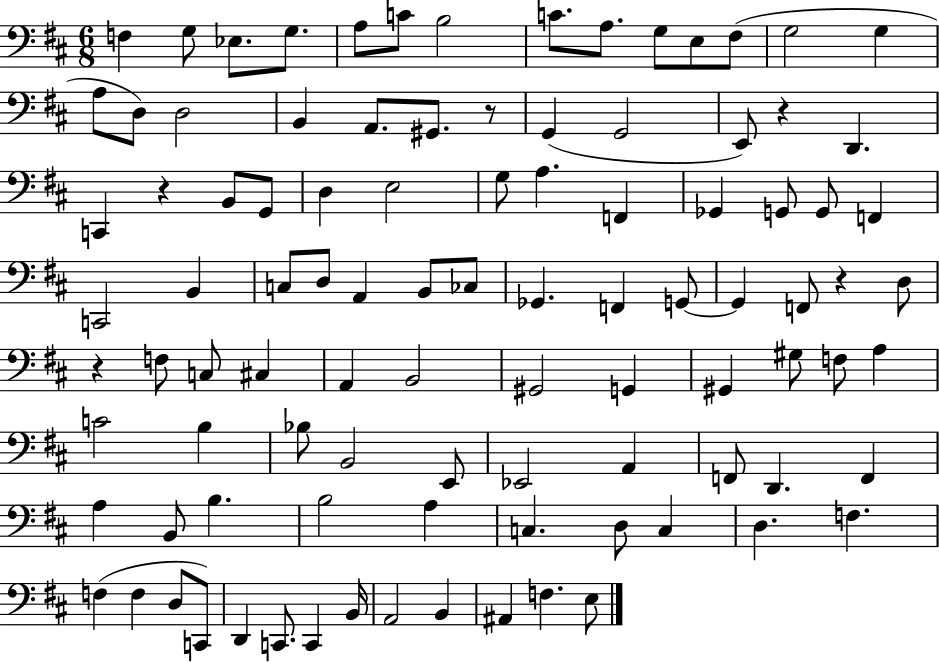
{
  \clef bass
  \numericTimeSignature
  \time 6/8
  \key d \major
  f4 g8 ees8. g8. | a8 c'8 b2 | c'8. a8. g8 e8 fis8( | g2 g4 | \break a8 d8) d2 | b,4 a,8. gis,8. r8 | g,4( g,2 | e,8) r4 d,4. | \break c,4 r4 b,8 g,8 | d4 e2 | g8 a4. f,4 | ges,4 g,8 g,8 f,4 | \break c,2 b,4 | c8 d8 a,4 b,8 ces8 | ges,4. f,4 g,8~ | g,4 f,8 r4 d8 | \break r4 f8 c8 cis4 | a,4 b,2 | gis,2 g,4 | gis,4 gis8 f8 a4 | \break c'2 b4 | bes8 b,2 e,8 | ees,2 a,4 | f,8 d,4. f,4 | \break a4 b,8 b4. | b2 a4 | c4. d8 c4 | d4. f4. | \break f4( f4 d8 c,8) | d,4 c,8. c,4 b,16 | a,2 b,4 | ais,4 f4. e8 | \break \bar "|."
}